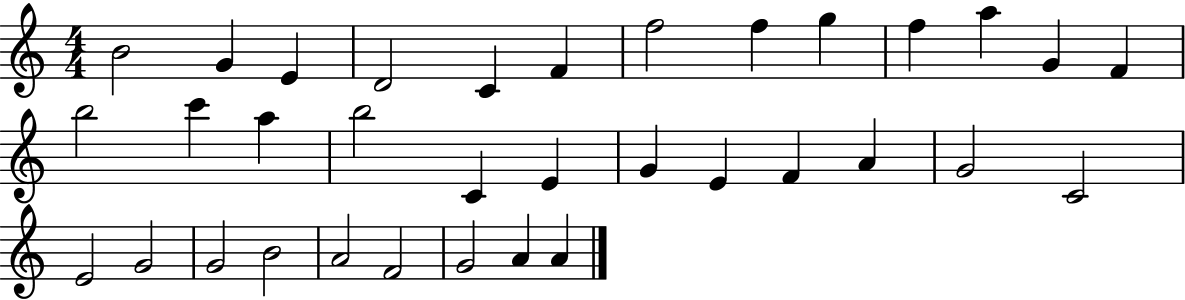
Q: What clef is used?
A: treble